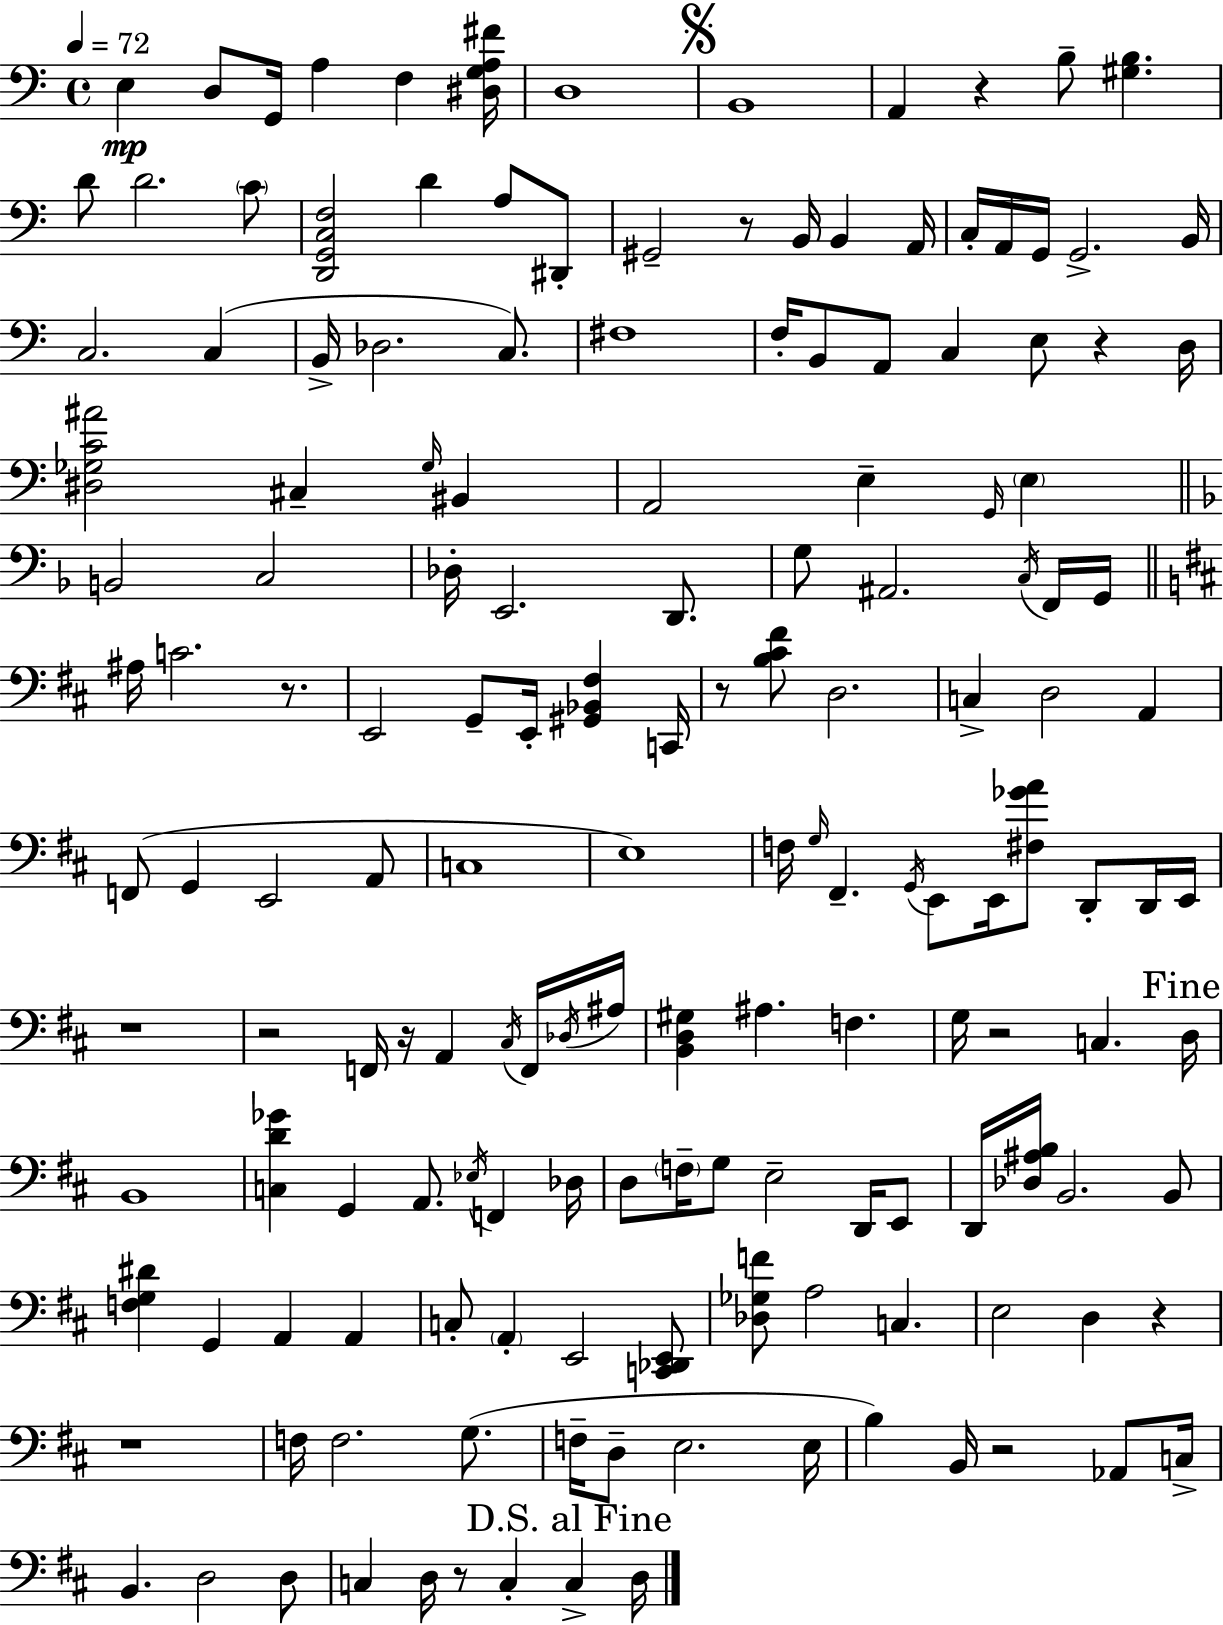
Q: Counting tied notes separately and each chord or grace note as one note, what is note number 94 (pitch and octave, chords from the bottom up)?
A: F3